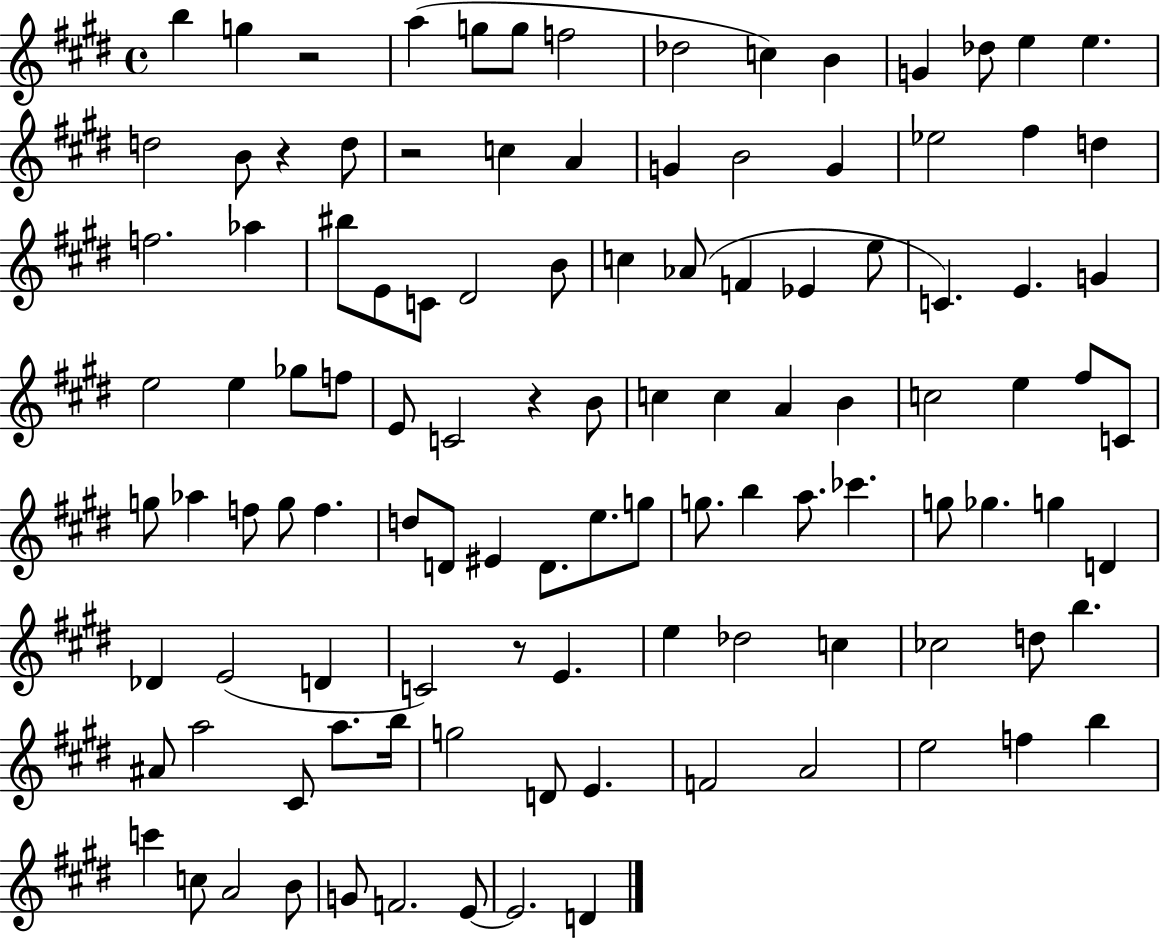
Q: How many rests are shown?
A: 5